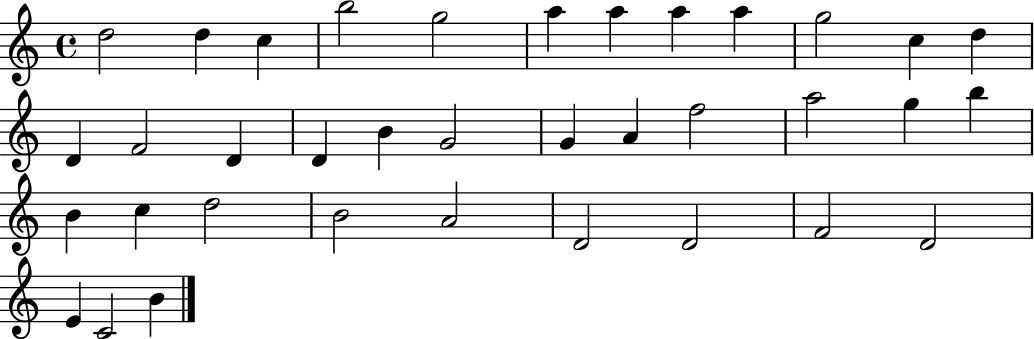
{
  \clef treble
  \time 4/4
  \defaultTimeSignature
  \key c \major
  d''2 d''4 c''4 | b''2 g''2 | a''4 a''4 a''4 a''4 | g''2 c''4 d''4 | \break d'4 f'2 d'4 | d'4 b'4 g'2 | g'4 a'4 f''2 | a''2 g''4 b''4 | \break b'4 c''4 d''2 | b'2 a'2 | d'2 d'2 | f'2 d'2 | \break e'4 c'2 b'4 | \bar "|."
}